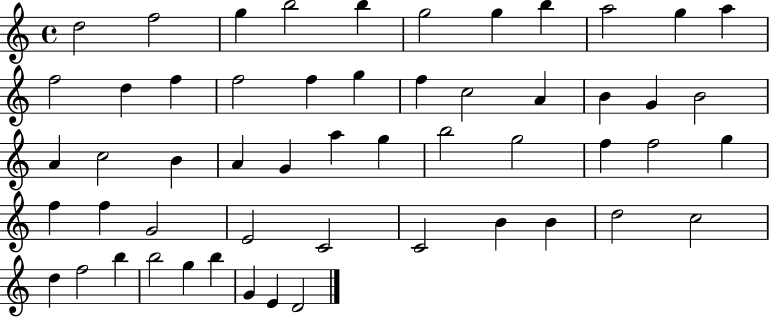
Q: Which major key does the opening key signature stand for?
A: C major